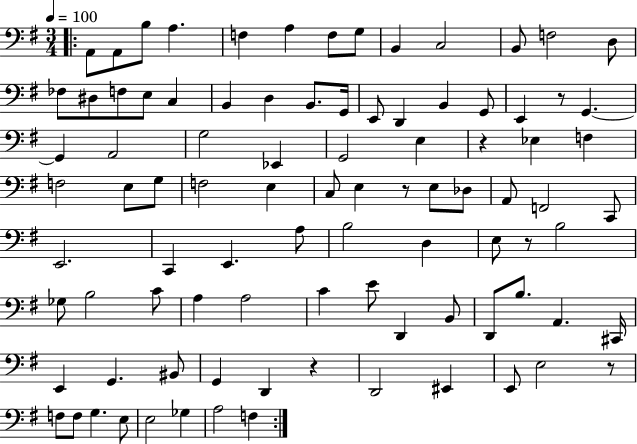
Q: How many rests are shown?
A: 6